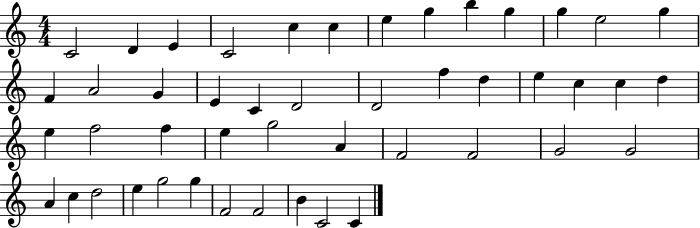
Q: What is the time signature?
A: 4/4